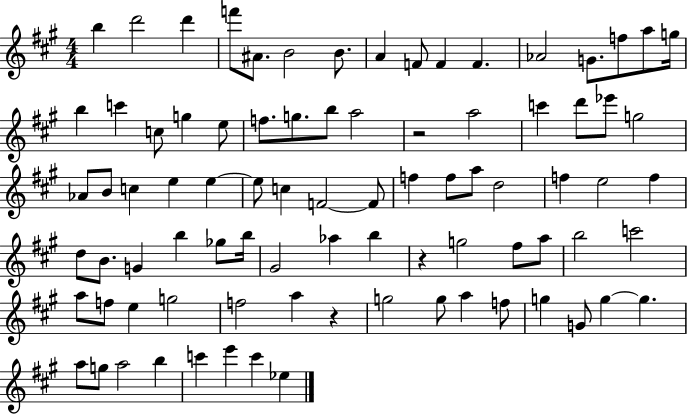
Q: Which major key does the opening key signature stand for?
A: A major